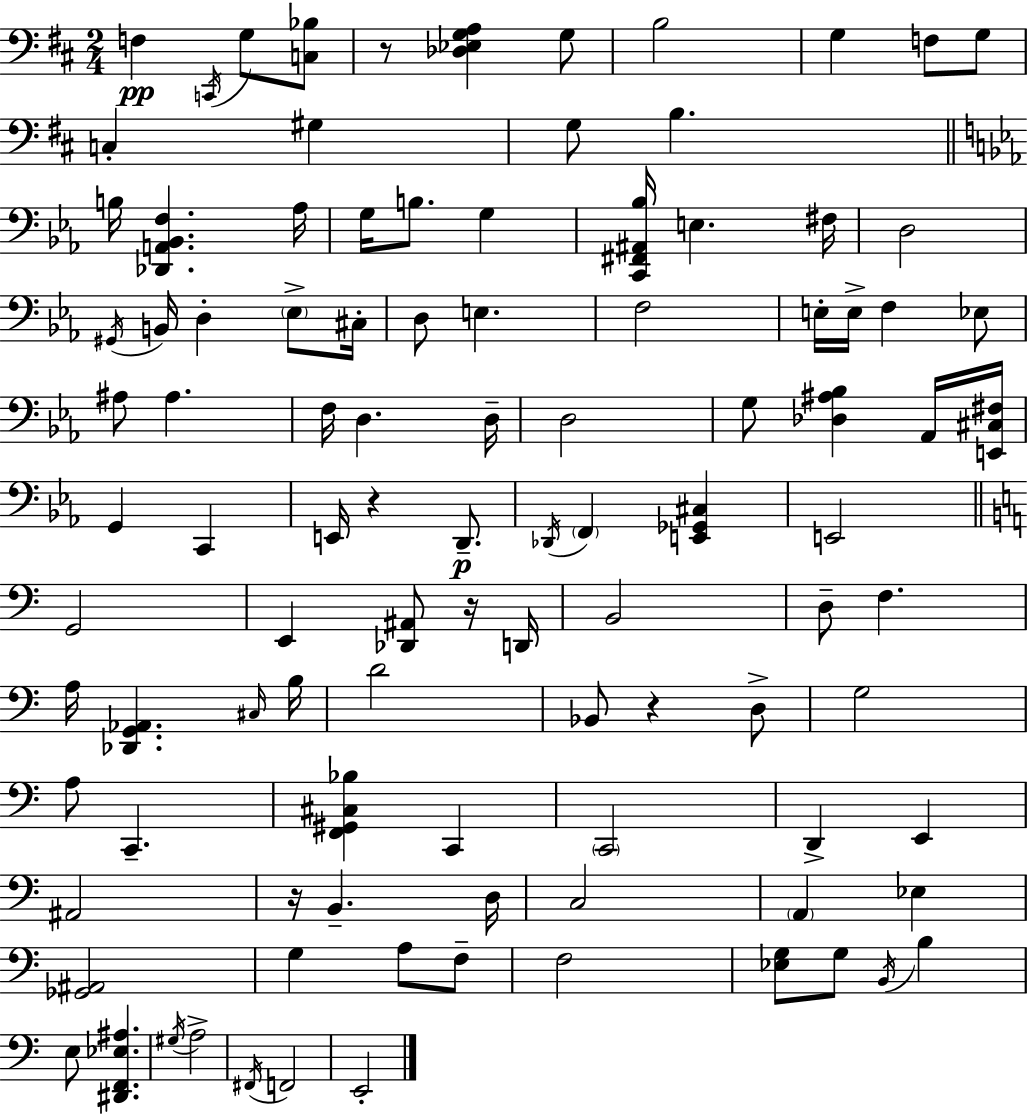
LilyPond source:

{
  \clef bass
  \numericTimeSignature
  \time 2/4
  \key d \major
  f4\pp \acciaccatura { c,16 } g8 <c bes>8 | r8 <des ees g a>4 g8 | b2 | g4 f8 g8 | \break c4-. gis4 | g8 b4. | \bar "||" \break \key ees \major b16 <des, a, bes, f>4. aes16 | g16 b8. g4 | <c, fis, ais, bes>16 e4. fis16 | d2 | \break \acciaccatura { gis,16 } b,16 d4-. \parenthesize ees8-> cis16-. | d8 e4. | f2 | e16-. e16-> f4 ees8 | \break ais8 ais4. | f16 d4. d16-- | d2 | g8 <des ais bes>4 aes,16 <e, cis fis>16 | \break g,4 c,4 | e,16 r4 d,8.--\p | \acciaccatura { des,16 } \parenthesize f,4 <e, ges, cis>4 | e,2 | \break \bar "||" \break \key a \minor g,2 | e,4 <des, ais,>8 r16 d,16 | b,2 | d8-- f4. | \break a16 <des, g, aes,>4. \grace { cis16 } b16 | d'2 | bes,8 r4 d8-> | g2 | \break a8 c,4.-- | <f, gis, cis bes>4 c,4 | \parenthesize c,2 | d,4-> e,4 | \break ais,2 | r16 b,4.-- d16 | c2 | \parenthesize a,4 ees4 | \break <ges, ais,>2 | g4 a8 f8-- | f2 | <ees g>8 g8 \acciaccatura { b,16 } b4 | \break e8 <dis, f, ees ais>4. | \acciaccatura { gis16 } a2-> | \acciaccatura { fis,16 } f,2 | e,2-. | \break \bar "|."
}